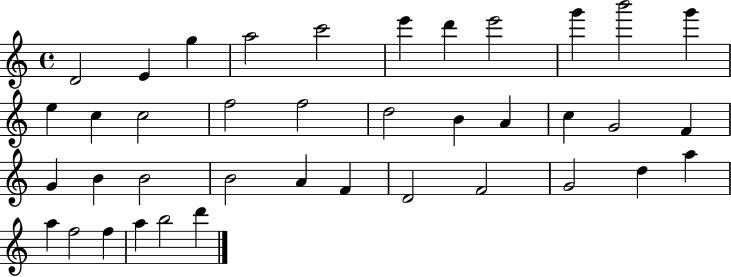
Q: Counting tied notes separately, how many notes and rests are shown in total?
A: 39